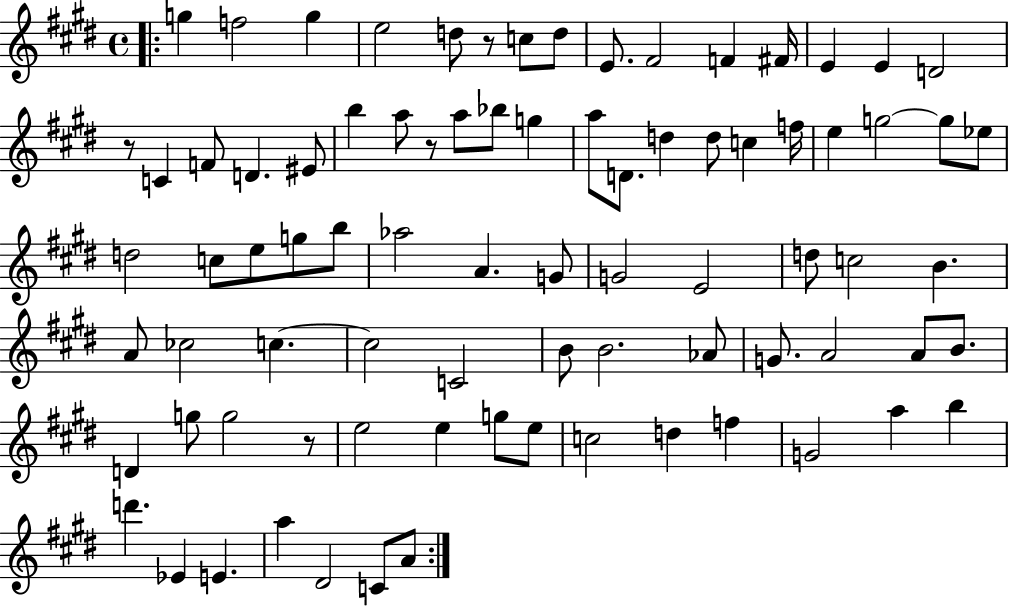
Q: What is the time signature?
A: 4/4